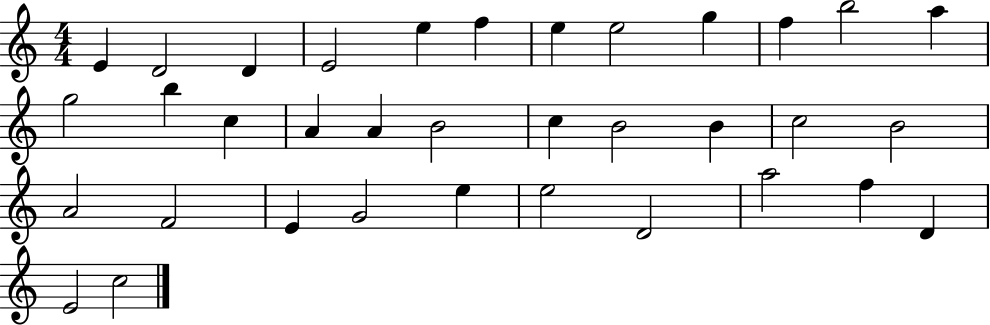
X:1
T:
M:4/4
L:1/8
K:C
E2 D4 D2 | E4 e2 f2 | e2 e4 g2 | f2 b4 a2 |
g4 b2 c2 | A2 A2 B4 | c2 B4 B2 | c4 B4 |
A4 F4 | E2 G4 e2 | e4 D4 | a4 f2 D2 |
E4 c4 |]